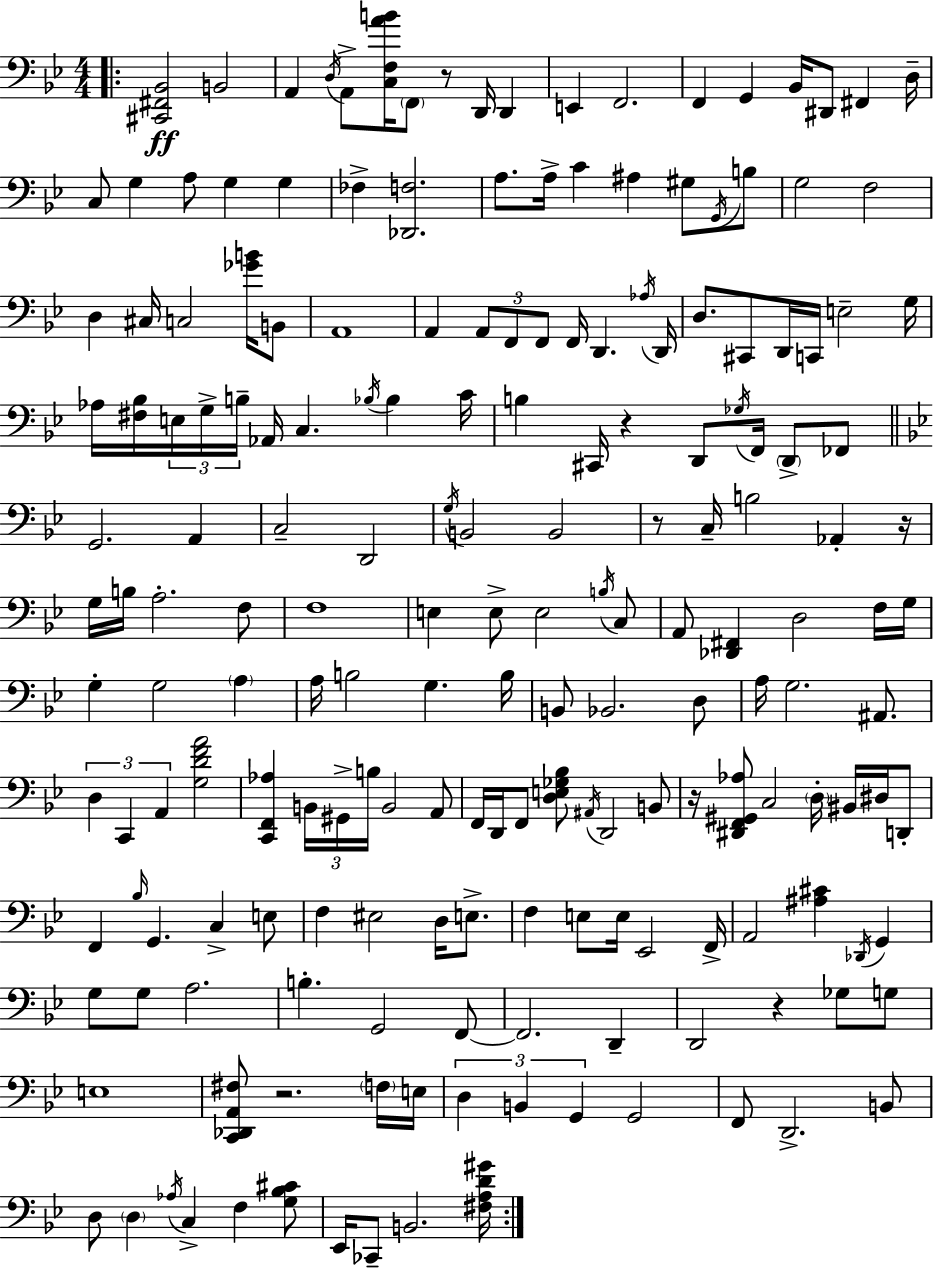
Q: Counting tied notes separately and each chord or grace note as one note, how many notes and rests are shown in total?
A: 188